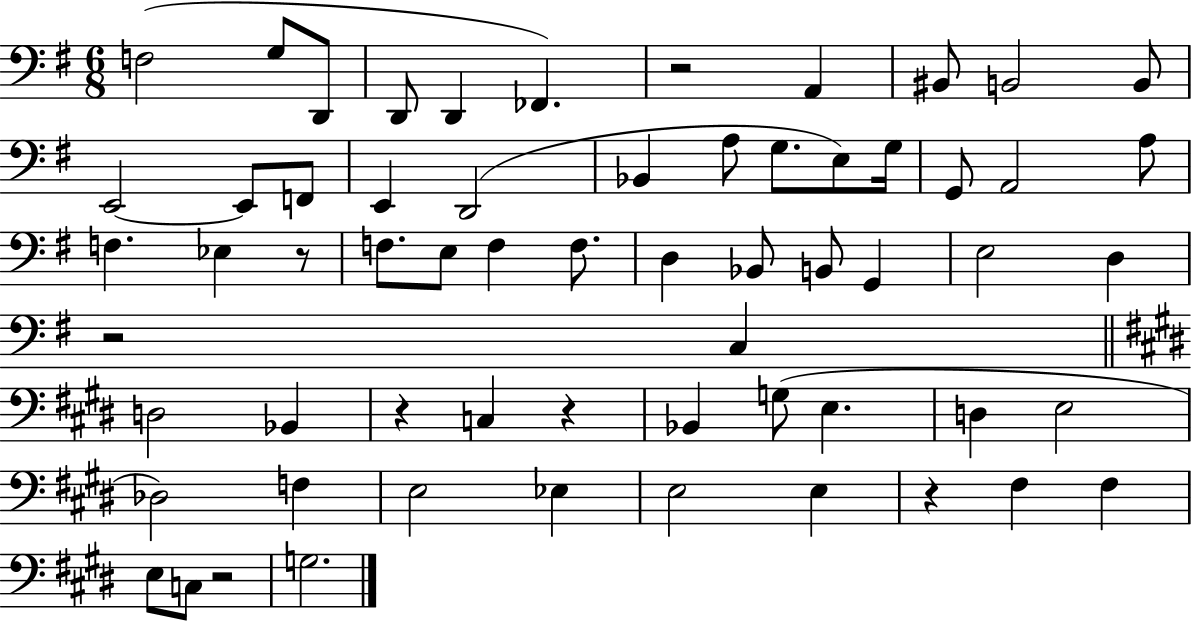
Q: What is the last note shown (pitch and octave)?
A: G3